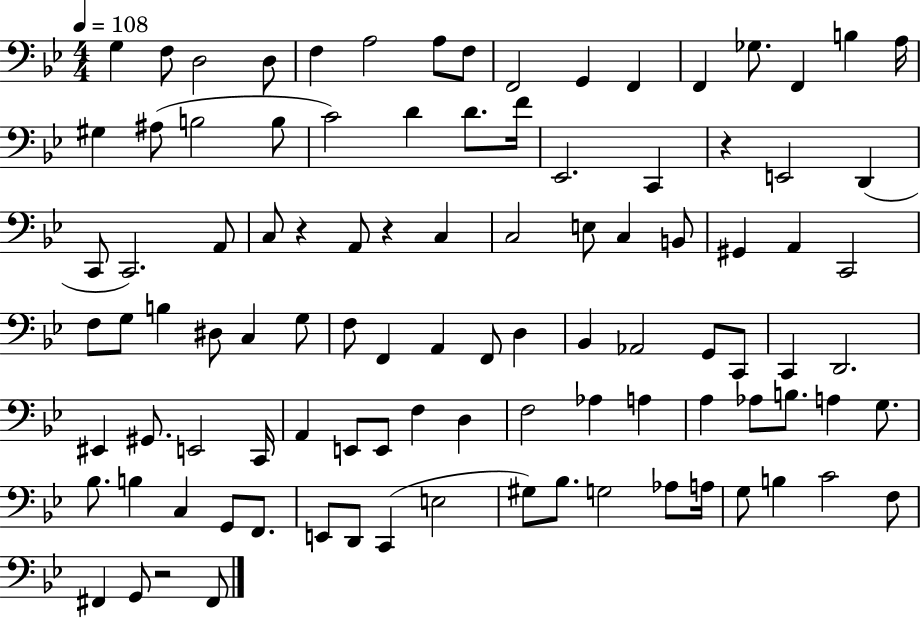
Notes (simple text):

G3/q F3/e D3/h D3/e F3/q A3/h A3/e F3/e F2/h G2/q F2/q F2/q Gb3/e. F2/q B3/q A3/s G#3/q A#3/e B3/h B3/e C4/h D4/q D4/e. F4/s Eb2/h. C2/q R/q E2/h D2/q C2/e C2/h. A2/e C3/e R/q A2/e R/q C3/q C3/h E3/e C3/q B2/e G#2/q A2/q C2/h F3/e G3/e B3/q D#3/e C3/q G3/e F3/e F2/q A2/q F2/e D3/q Bb2/q Ab2/h G2/e C2/e C2/q D2/h. E#2/q G#2/e. E2/h C2/s A2/q E2/e E2/e F3/q D3/q F3/h Ab3/q A3/q A3/q Ab3/e B3/e. A3/q G3/e. Bb3/e. B3/q C3/q G2/e F2/e. E2/e D2/e C2/q E3/h G#3/e Bb3/e. G3/h Ab3/e A3/s G3/e B3/q C4/h F3/e F#2/q G2/e R/h F#2/e